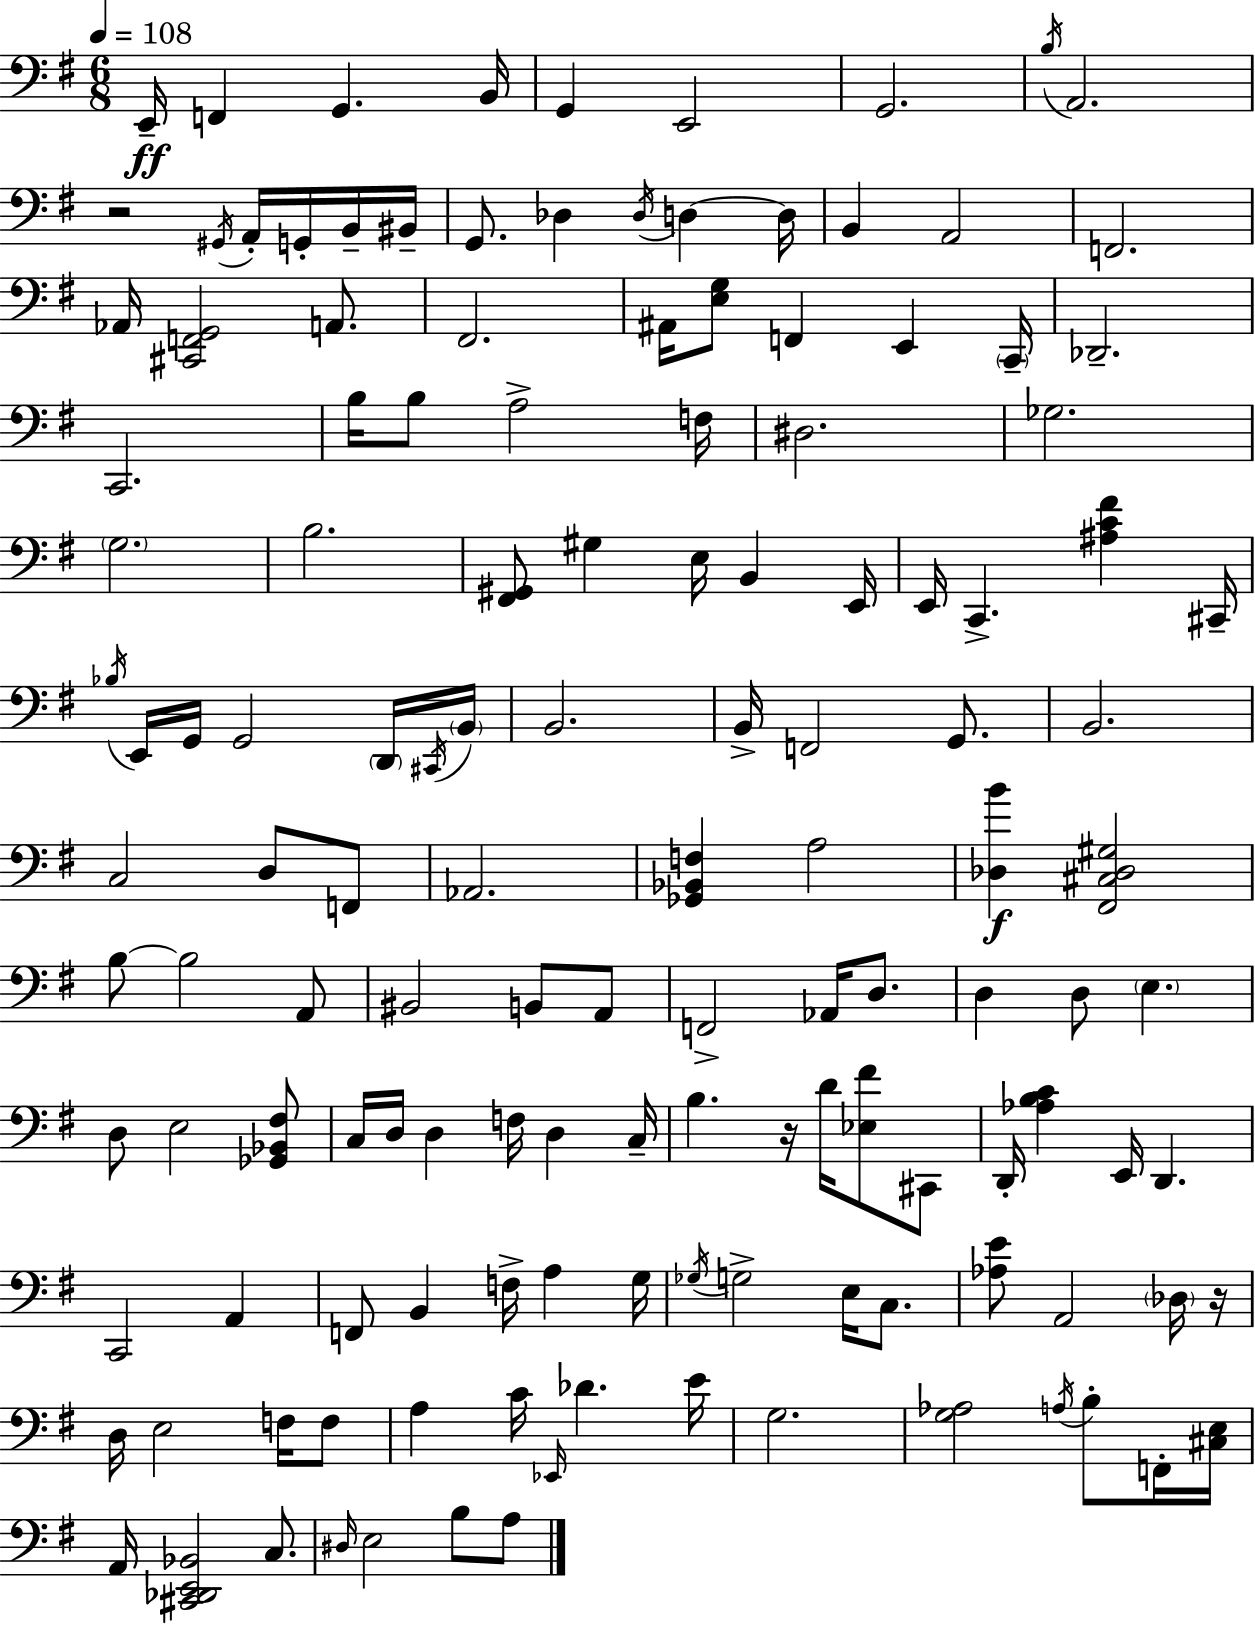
{
  \clef bass
  \numericTimeSignature
  \time 6/8
  \key g \major
  \tempo 4 = 108
  e,16--\ff f,4 g,4. b,16 | g,4 e,2 | g,2. | \acciaccatura { b16 } a,2. | \break r2 \acciaccatura { gis,16 } a,16-. g,16-. b,16-- bis,16-- | g,8. des4 \acciaccatura { des16 } d4~ d16 | b,4 a,2 | f,2. | \break aes,16 <cis, f, g,>2 a,8. | fis,2. | ais,16 <e g>8 f,4 e,4 \parenthesize c,16-- | des,2.-- | \break c,2. | b16 b8 a2-> f16 | dis2. | ges2. | \break \parenthesize g2. | b2. | <fis, gis,>8 gis4 e16 b,4 e,16 | e,16 c,4.-> <ais c' fis'>4 cis,16-- | \break \acciaccatura { bes16 } e,16 g,16 g,2 \parenthesize d,16 \acciaccatura { cis,16 } \parenthesize b,16 | b,2. | b,16-> f,2 g,8. | b,2. | \break c2 d8 f,8 | aes,2. | <ges, bes, f>4 a2 | <des b'>4\f <fis, cis des gis>2 | \break b8~ b2 a,8 | bis,2 b,8 a,8 | f,2-> aes,16 d8. | d4 d8 \parenthesize e4. | \break d8 e2 <ges, bes, fis>8 | c16 d16 d4 f16 d4 c16-- | b4. r16 d'16 <ees fis'>8 cis,8 | d,16-. <aes b c'>4 e,16 d,4. | \break c,2 a,4 | f,8 b,4 f16-> a4 g16 | \acciaccatura { ges16 } g2-> e16 c8. | <aes e'>8 a,2 \parenthesize des16 r16 | \break d16 e2 f16 f8 | a4 c'16 \grace { ees,16 } des'4. e'16 | g2. | <g aes>2 \acciaccatura { a16 } b8-. f,16-. <cis e>16 | \break a,16 <cis, des, e, bes,>2 c8. | \grace { dis16 } e2 b8 a8 | \bar "|."
}